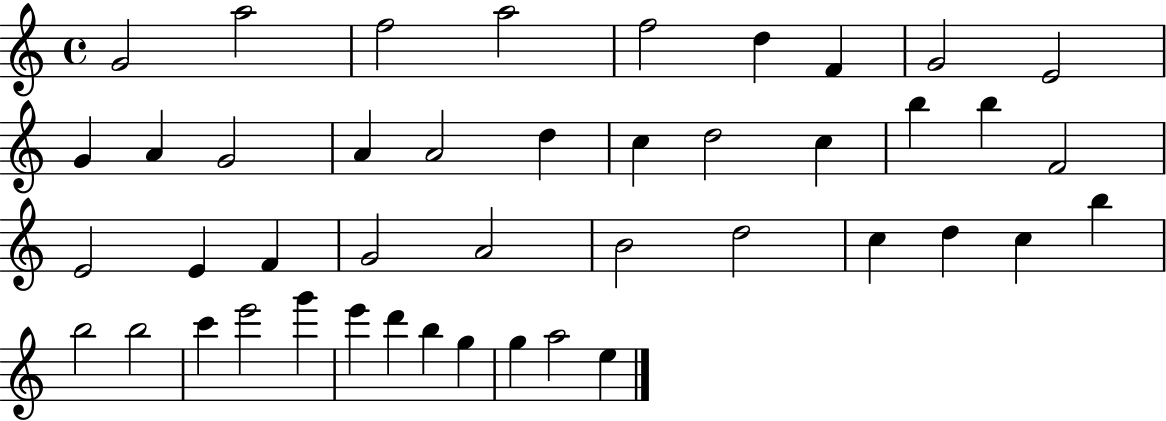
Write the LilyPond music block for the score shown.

{
  \clef treble
  \time 4/4
  \defaultTimeSignature
  \key c \major
  g'2 a''2 | f''2 a''2 | f''2 d''4 f'4 | g'2 e'2 | \break g'4 a'4 g'2 | a'4 a'2 d''4 | c''4 d''2 c''4 | b''4 b''4 f'2 | \break e'2 e'4 f'4 | g'2 a'2 | b'2 d''2 | c''4 d''4 c''4 b''4 | \break b''2 b''2 | c'''4 e'''2 g'''4 | e'''4 d'''4 b''4 g''4 | g''4 a''2 e''4 | \break \bar "|."
}